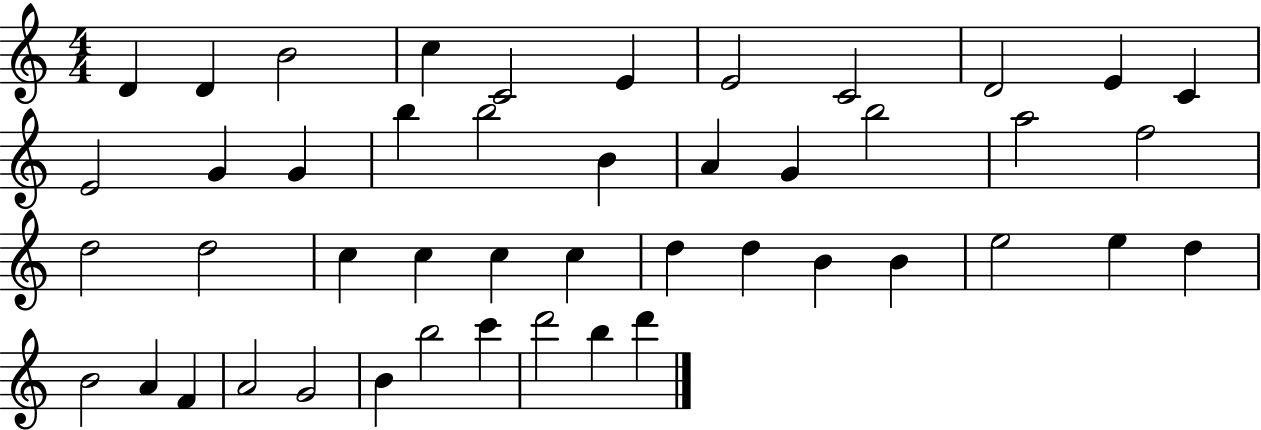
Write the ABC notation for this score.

X:1
T:
M:4/4
L:1/8
K:C
D2 D2 B4 | c2 C4 E2 | E4 C4 | D4 E2 C2 |
E4 G2 G2 | b2 b4 B2 | A2 G2 b4 | a4 f4 |
d4 d4 | c2 c2 c2 c2 | d2 d2 B2 B2 | e4 e2 d2 |
B4 A2 F2 | A4 G4 | B2 b4 c'2 | d'4 b2 d'2 |]